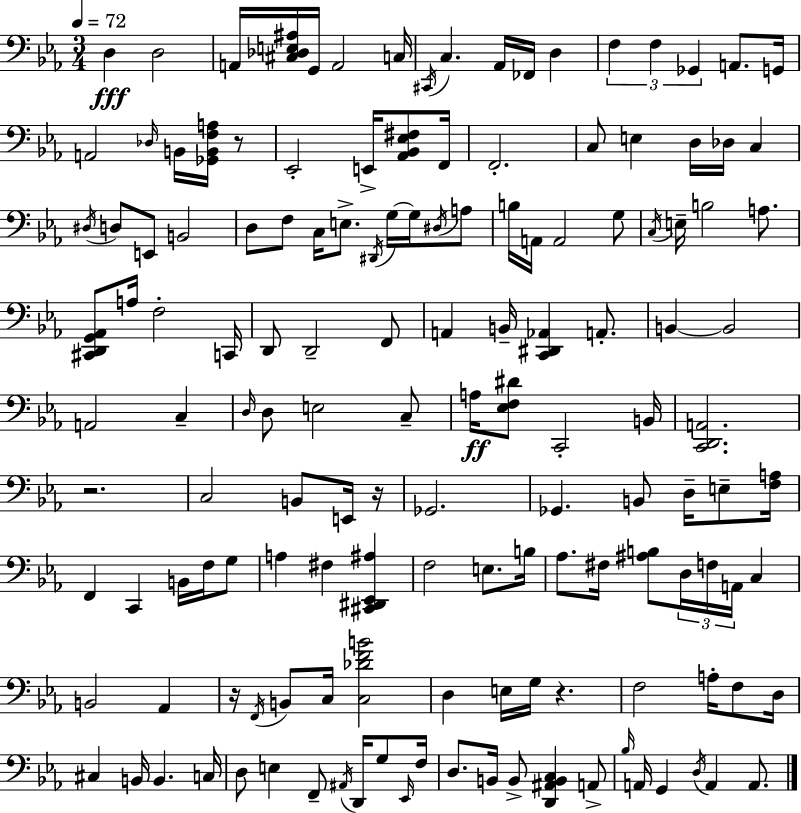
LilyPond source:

{
  \clef bass
  \numericTimeSignature
  \time 3/4
  \key ees \major
  \tempo 4 = 72
  d4\fff d2 | a,16 <cis des e ais>16 g,16 a,2 c16 | \acciaccatura { cis,16 } c4. aes,16 fes,16 d4 | \tuplet 3/2 { f4 f4 ges,4 } a,8. g,16 | \break a,2 \grace { des16 } b,16 <ges, b, f a>16 r8 | ees,2-. e,16-> <aes, bes, ees fis>8 f,16 | f,2.-. | c8 e4 d16 des16 c4 | \break \acciaccatura { dis16 } d8 e,8 b,2 | d8 f8 c16 e8.-> \acciaccatura { dis,16 } g16~ g16 \acciaccatura { dis16 } a8 | b16 a,16 a,2 g8 | \acciaccatura { c16 } e16-- b2 a8. | \break <cis, d, g, aes,>8 a16 f2-. c,16 | d,8 d,2-- f,8 | a,4 b,16-- <c, dis, aes,>4 a,8.-. | b,4~ b,2 | \break a,2 c4-- | \grace { d16 } d8 e2 c8-- | a16\ff <ees f dis'>8 c,2-. b,16 | <c, d, a,>2. | \break r2. | c2 b,8 e,16 r16 | ges,2. | ges,4. b,8 d16-- e8-- <f a>16 | \break f,4 c,4 b,16 f16 g8 | a4 fis4 <cis, dis, ees, ais>4 | f2 e8. b16 | aes8. fis16 <ais b>8 \tuplet 3/2 { d16 f16 a,16 } c4 | \break b,2 aes,4 | r16 \acciaccatura { f,16 } b,8 c16 <c des' f' b'>2 | d4 e16 g16 r4. | f2 a16-. f8 d16 | \break cis4 b,16 b,4. c16 | d8 e4 f,8-- \acciaccatura { ais,16 } d,16 g8 \grace { ees,16 } f16 | d8. b,16 b,8-> <d, ais, b, c>4 a,8-> | \grace { bes16 } a,16 g,4 \acciaccatura { d16 } a,4 a,8. | \break \bar "|."
}